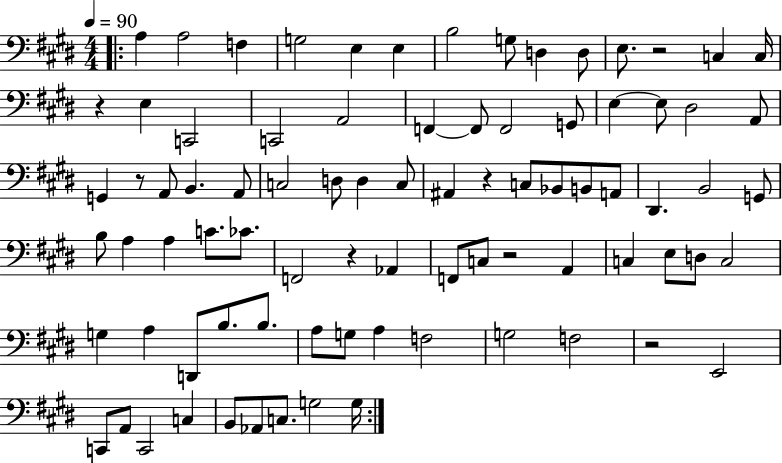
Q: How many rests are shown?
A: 7